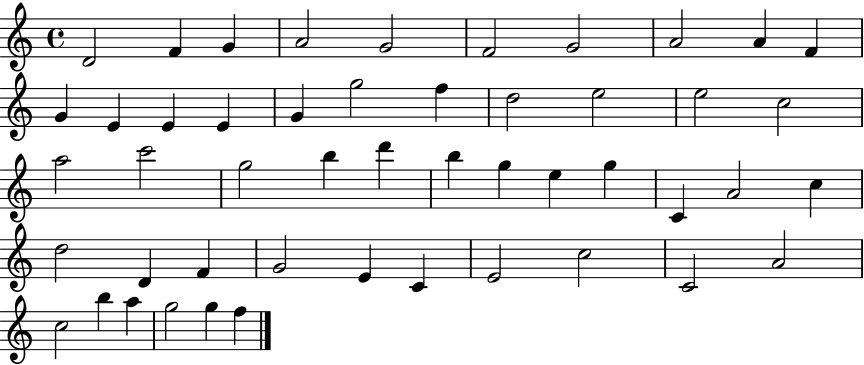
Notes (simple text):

D4/h F4/q G4/q A4/h G4/h F4/h G4/h A4/h A4/q F4/q G4/q E4/q E4/q E4/q G4/q G5/h F5/q D5/h E5/h E5/h C5/h A5/h C6/h G5/h B5/q D6/q B5/q G5/q E5/q G5/q C4/q A4/h C5/q D5/h D4/q F4/q G4/h E4/q C4/q E4/h C5/h C4/h A4/h C5/h B5/q A5/q G5/h G5/q F5/q